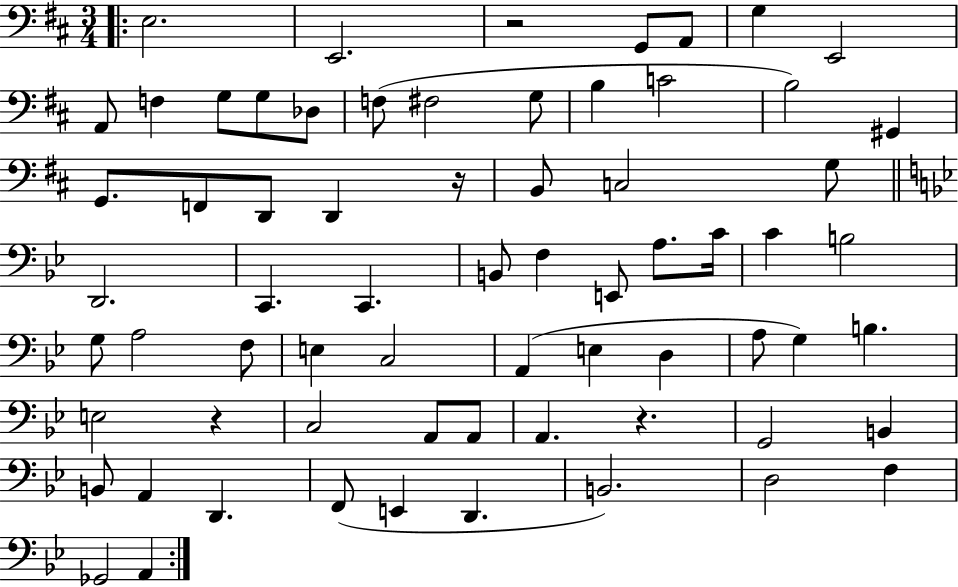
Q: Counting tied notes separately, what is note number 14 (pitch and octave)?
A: G3